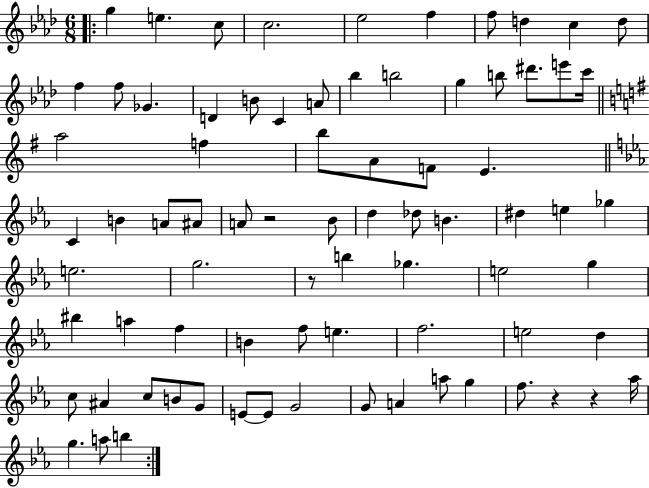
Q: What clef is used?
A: treble